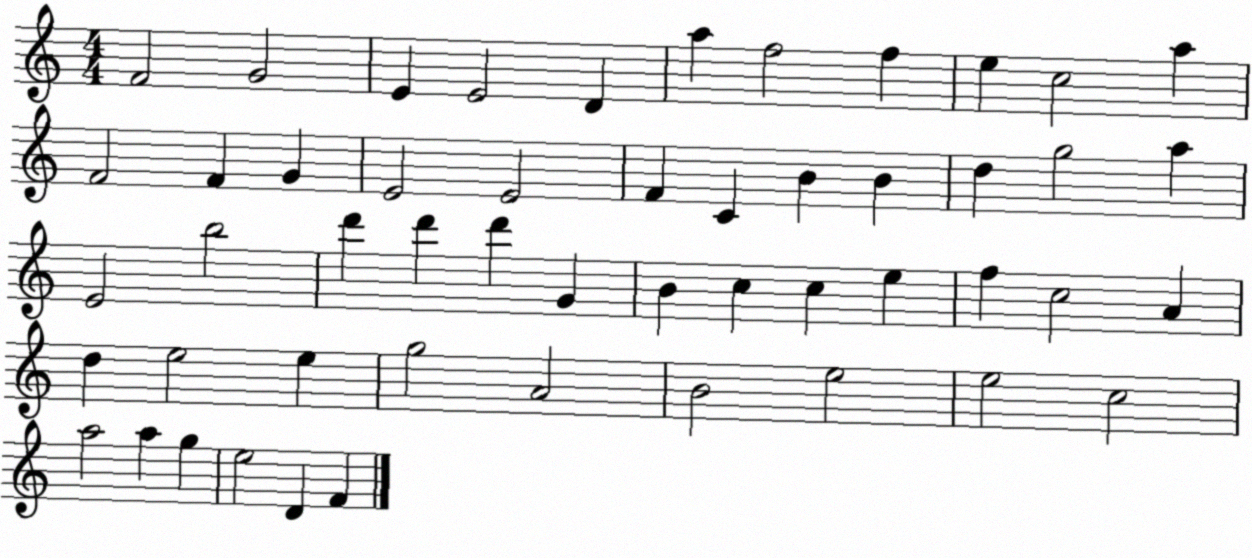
X:1
T:
M:4/4
L:1/8
K:C
F4 G4 | E2 E4 D2 | a2 f4 f2 | e2 c4 a2 |
F4 F2 G2 | E4 E4 | F2 C2 B2 B2 | d2 g4 a2 |
E4 b4 | d'2 d'2 d'2 G2 | B2 c2 c2 e2 | f2 c4 A2 |
d2 e4 e2 | g4 A4 | B4 e4 | e4 c4 |
a4 a2 g2 | e4 D2 F2 |]